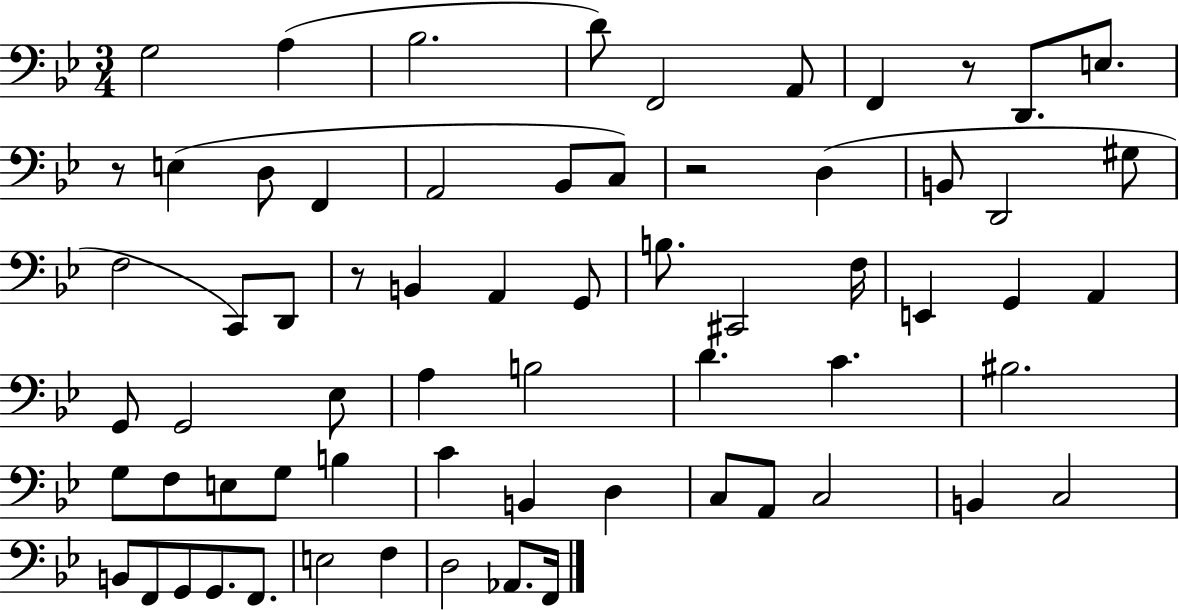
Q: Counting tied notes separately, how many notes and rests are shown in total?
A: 66